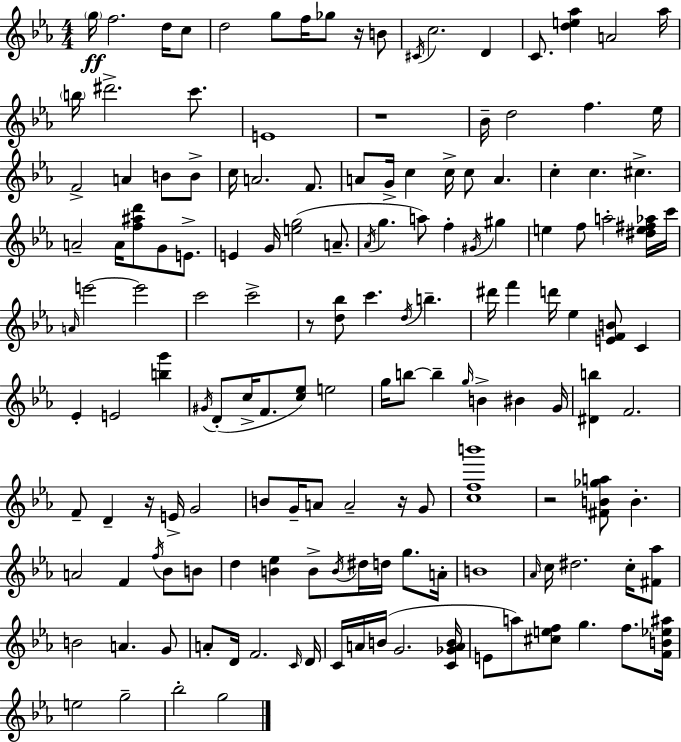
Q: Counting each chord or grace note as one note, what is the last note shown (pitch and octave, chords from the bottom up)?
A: G5